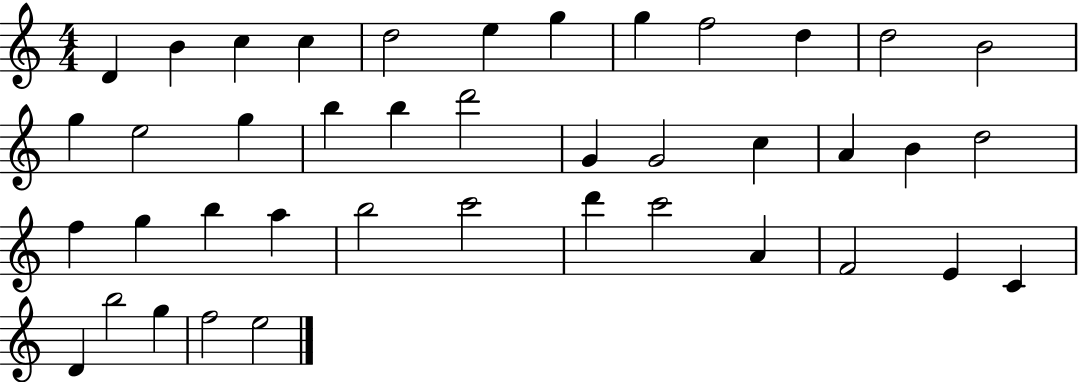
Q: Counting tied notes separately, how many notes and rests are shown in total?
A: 41